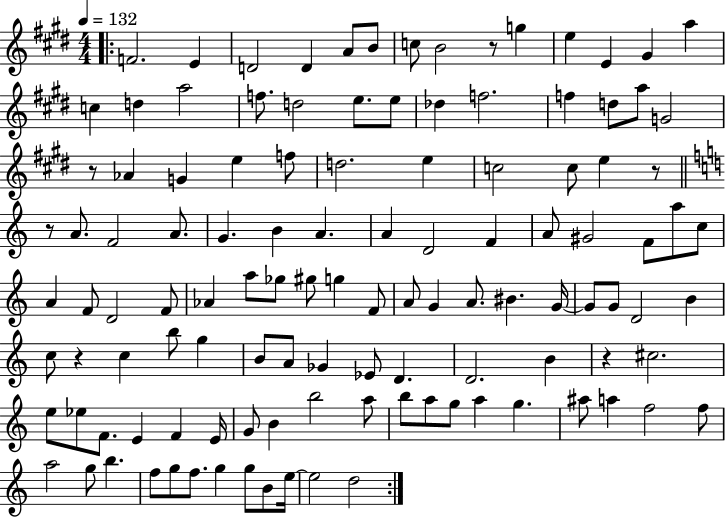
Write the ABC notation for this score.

X:1
T:
M:4/4
L:1/8
Q:1/4=132
K:E
|: =F6 E2 | =D4 =D2 A B | =c B4 z =g2 | e2 E2 G2 a2 |
=c2 =d2 a4 | =f3/2 =d4 e3/2 e | _d2 =f6 | =f2 =d a =G4 |
z _A2 =G2 e2 =f | =d6 e2 | =c4 =c e2 z ||
K:C
z A3/2 F4 A3/2 | G3 B2 A3 | A2 D4 F2 | A ^G4 F a c |
A2 F D4 F | _A2 =a _g ^g =g2 F | A G2 A3/2 ^B3 G/2- | G G D4 B2 |
c z2 c2 b g2 | B A _G2 _E D3 | D6 B2 | z2 ^c6 |
e _e F3/2 =E2 F2 =E/2 | G B2 b4 a | b a g a2 g3 | ^a =a2 f4 f |
a4 g b3 | f g f3/2 g2 g B e/2- | e4 d4 :|